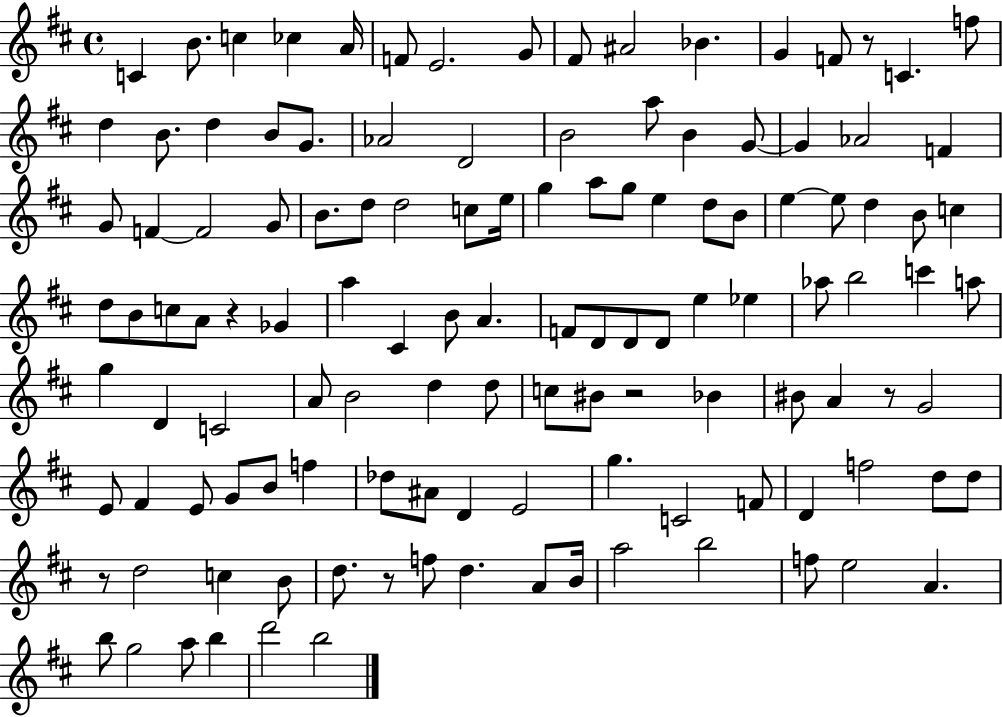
{
  \clef treble
  \time 4/4
  \defaultTimeSignature
  \key d \major
  c'4 b'8. c''4 ces''4 a'16 | f'8 e'2. g'8 | fis'8 ais'2 bes'4. | g'4 f'8 r8 c'4. f''8 | \break d''4 b'8. d''4 b'8 g'8. | aes'2 d'2 | b'2 a''8 b'4 g'8~ | g'4 aes'2 f'4 | \break g'8 f'4~ f'2 g'8 | b'8. d''8 d''2 c''8 e''16 | g''4 a''8 g''8 e''4 d''8 b'8 | e''4~ e''8 d''4 b'8 c''4 | \break d''8 b'8 c''8 a'8 r4 ges'4 | a''4 cis'4 b'8 a'4. | f'8 d'8 d'8 d'8 e''4 ees''4 | aes''8 b''2 c'''4 a''8 | \break g''4 d'4 c'2 | a'8 b'2 d''4 d''8 | c''8 bis'8 r2 bes'4 | bis'8 a'4 r8 g'2 | \break e'8 fis'4 e'8 g'8 b'8 f''4 | des''8 ais'8 d'4 e'2 | g''4. c'2 f'8 | d'4 f''2 d''8 d''8 | \break r8 d''2 c''4 b'8 | d''8. r8 f''8 d''4. a'8 b'16 | a''2 b''2 | f''8 e''2 a'4. | \break b''8 g''2 a''8 b''4 | d'''2 b''2 | \bar "|."
}